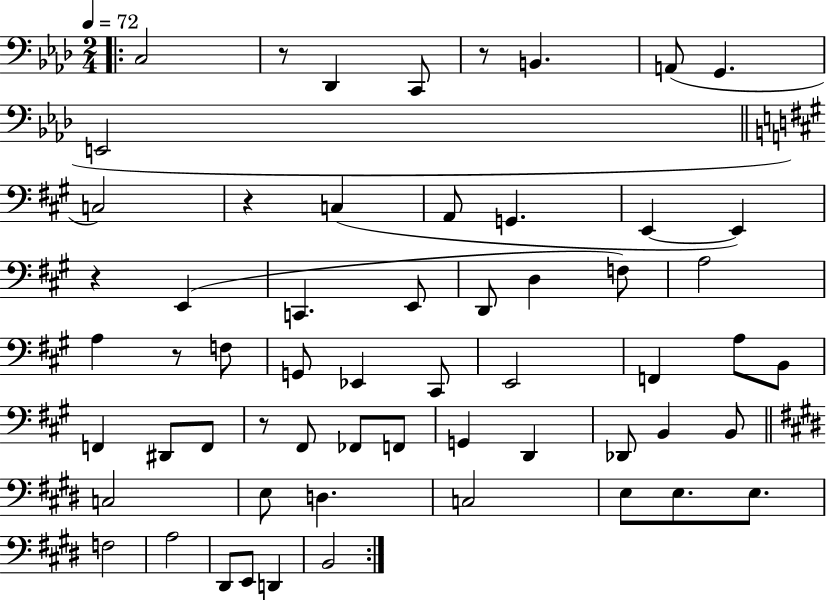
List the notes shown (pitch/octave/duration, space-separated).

C3/h R/e Db2/q C2/e R/e B2/q. A2/e G2/q. E2/h C3/h R/q C3/q A2/e G2/q. E2/q E2/q R/q E2/q C2/q. E2/e D2/e D3/q F3/e A3/h A3/q R/e F3/e G2/e Eb2/q C#2/e E2/h F2/q A3/e B2/e F2/q D#2/e F2/e R/e F#2/e Fb2/e F2/e G2/q D2/q Db2/e B2/q B2/e C3/h E3/e D3/q. C3/h E3/e E3/e. E3/e. F3/h A3/h D#2/e E2/e D2/q B2/h